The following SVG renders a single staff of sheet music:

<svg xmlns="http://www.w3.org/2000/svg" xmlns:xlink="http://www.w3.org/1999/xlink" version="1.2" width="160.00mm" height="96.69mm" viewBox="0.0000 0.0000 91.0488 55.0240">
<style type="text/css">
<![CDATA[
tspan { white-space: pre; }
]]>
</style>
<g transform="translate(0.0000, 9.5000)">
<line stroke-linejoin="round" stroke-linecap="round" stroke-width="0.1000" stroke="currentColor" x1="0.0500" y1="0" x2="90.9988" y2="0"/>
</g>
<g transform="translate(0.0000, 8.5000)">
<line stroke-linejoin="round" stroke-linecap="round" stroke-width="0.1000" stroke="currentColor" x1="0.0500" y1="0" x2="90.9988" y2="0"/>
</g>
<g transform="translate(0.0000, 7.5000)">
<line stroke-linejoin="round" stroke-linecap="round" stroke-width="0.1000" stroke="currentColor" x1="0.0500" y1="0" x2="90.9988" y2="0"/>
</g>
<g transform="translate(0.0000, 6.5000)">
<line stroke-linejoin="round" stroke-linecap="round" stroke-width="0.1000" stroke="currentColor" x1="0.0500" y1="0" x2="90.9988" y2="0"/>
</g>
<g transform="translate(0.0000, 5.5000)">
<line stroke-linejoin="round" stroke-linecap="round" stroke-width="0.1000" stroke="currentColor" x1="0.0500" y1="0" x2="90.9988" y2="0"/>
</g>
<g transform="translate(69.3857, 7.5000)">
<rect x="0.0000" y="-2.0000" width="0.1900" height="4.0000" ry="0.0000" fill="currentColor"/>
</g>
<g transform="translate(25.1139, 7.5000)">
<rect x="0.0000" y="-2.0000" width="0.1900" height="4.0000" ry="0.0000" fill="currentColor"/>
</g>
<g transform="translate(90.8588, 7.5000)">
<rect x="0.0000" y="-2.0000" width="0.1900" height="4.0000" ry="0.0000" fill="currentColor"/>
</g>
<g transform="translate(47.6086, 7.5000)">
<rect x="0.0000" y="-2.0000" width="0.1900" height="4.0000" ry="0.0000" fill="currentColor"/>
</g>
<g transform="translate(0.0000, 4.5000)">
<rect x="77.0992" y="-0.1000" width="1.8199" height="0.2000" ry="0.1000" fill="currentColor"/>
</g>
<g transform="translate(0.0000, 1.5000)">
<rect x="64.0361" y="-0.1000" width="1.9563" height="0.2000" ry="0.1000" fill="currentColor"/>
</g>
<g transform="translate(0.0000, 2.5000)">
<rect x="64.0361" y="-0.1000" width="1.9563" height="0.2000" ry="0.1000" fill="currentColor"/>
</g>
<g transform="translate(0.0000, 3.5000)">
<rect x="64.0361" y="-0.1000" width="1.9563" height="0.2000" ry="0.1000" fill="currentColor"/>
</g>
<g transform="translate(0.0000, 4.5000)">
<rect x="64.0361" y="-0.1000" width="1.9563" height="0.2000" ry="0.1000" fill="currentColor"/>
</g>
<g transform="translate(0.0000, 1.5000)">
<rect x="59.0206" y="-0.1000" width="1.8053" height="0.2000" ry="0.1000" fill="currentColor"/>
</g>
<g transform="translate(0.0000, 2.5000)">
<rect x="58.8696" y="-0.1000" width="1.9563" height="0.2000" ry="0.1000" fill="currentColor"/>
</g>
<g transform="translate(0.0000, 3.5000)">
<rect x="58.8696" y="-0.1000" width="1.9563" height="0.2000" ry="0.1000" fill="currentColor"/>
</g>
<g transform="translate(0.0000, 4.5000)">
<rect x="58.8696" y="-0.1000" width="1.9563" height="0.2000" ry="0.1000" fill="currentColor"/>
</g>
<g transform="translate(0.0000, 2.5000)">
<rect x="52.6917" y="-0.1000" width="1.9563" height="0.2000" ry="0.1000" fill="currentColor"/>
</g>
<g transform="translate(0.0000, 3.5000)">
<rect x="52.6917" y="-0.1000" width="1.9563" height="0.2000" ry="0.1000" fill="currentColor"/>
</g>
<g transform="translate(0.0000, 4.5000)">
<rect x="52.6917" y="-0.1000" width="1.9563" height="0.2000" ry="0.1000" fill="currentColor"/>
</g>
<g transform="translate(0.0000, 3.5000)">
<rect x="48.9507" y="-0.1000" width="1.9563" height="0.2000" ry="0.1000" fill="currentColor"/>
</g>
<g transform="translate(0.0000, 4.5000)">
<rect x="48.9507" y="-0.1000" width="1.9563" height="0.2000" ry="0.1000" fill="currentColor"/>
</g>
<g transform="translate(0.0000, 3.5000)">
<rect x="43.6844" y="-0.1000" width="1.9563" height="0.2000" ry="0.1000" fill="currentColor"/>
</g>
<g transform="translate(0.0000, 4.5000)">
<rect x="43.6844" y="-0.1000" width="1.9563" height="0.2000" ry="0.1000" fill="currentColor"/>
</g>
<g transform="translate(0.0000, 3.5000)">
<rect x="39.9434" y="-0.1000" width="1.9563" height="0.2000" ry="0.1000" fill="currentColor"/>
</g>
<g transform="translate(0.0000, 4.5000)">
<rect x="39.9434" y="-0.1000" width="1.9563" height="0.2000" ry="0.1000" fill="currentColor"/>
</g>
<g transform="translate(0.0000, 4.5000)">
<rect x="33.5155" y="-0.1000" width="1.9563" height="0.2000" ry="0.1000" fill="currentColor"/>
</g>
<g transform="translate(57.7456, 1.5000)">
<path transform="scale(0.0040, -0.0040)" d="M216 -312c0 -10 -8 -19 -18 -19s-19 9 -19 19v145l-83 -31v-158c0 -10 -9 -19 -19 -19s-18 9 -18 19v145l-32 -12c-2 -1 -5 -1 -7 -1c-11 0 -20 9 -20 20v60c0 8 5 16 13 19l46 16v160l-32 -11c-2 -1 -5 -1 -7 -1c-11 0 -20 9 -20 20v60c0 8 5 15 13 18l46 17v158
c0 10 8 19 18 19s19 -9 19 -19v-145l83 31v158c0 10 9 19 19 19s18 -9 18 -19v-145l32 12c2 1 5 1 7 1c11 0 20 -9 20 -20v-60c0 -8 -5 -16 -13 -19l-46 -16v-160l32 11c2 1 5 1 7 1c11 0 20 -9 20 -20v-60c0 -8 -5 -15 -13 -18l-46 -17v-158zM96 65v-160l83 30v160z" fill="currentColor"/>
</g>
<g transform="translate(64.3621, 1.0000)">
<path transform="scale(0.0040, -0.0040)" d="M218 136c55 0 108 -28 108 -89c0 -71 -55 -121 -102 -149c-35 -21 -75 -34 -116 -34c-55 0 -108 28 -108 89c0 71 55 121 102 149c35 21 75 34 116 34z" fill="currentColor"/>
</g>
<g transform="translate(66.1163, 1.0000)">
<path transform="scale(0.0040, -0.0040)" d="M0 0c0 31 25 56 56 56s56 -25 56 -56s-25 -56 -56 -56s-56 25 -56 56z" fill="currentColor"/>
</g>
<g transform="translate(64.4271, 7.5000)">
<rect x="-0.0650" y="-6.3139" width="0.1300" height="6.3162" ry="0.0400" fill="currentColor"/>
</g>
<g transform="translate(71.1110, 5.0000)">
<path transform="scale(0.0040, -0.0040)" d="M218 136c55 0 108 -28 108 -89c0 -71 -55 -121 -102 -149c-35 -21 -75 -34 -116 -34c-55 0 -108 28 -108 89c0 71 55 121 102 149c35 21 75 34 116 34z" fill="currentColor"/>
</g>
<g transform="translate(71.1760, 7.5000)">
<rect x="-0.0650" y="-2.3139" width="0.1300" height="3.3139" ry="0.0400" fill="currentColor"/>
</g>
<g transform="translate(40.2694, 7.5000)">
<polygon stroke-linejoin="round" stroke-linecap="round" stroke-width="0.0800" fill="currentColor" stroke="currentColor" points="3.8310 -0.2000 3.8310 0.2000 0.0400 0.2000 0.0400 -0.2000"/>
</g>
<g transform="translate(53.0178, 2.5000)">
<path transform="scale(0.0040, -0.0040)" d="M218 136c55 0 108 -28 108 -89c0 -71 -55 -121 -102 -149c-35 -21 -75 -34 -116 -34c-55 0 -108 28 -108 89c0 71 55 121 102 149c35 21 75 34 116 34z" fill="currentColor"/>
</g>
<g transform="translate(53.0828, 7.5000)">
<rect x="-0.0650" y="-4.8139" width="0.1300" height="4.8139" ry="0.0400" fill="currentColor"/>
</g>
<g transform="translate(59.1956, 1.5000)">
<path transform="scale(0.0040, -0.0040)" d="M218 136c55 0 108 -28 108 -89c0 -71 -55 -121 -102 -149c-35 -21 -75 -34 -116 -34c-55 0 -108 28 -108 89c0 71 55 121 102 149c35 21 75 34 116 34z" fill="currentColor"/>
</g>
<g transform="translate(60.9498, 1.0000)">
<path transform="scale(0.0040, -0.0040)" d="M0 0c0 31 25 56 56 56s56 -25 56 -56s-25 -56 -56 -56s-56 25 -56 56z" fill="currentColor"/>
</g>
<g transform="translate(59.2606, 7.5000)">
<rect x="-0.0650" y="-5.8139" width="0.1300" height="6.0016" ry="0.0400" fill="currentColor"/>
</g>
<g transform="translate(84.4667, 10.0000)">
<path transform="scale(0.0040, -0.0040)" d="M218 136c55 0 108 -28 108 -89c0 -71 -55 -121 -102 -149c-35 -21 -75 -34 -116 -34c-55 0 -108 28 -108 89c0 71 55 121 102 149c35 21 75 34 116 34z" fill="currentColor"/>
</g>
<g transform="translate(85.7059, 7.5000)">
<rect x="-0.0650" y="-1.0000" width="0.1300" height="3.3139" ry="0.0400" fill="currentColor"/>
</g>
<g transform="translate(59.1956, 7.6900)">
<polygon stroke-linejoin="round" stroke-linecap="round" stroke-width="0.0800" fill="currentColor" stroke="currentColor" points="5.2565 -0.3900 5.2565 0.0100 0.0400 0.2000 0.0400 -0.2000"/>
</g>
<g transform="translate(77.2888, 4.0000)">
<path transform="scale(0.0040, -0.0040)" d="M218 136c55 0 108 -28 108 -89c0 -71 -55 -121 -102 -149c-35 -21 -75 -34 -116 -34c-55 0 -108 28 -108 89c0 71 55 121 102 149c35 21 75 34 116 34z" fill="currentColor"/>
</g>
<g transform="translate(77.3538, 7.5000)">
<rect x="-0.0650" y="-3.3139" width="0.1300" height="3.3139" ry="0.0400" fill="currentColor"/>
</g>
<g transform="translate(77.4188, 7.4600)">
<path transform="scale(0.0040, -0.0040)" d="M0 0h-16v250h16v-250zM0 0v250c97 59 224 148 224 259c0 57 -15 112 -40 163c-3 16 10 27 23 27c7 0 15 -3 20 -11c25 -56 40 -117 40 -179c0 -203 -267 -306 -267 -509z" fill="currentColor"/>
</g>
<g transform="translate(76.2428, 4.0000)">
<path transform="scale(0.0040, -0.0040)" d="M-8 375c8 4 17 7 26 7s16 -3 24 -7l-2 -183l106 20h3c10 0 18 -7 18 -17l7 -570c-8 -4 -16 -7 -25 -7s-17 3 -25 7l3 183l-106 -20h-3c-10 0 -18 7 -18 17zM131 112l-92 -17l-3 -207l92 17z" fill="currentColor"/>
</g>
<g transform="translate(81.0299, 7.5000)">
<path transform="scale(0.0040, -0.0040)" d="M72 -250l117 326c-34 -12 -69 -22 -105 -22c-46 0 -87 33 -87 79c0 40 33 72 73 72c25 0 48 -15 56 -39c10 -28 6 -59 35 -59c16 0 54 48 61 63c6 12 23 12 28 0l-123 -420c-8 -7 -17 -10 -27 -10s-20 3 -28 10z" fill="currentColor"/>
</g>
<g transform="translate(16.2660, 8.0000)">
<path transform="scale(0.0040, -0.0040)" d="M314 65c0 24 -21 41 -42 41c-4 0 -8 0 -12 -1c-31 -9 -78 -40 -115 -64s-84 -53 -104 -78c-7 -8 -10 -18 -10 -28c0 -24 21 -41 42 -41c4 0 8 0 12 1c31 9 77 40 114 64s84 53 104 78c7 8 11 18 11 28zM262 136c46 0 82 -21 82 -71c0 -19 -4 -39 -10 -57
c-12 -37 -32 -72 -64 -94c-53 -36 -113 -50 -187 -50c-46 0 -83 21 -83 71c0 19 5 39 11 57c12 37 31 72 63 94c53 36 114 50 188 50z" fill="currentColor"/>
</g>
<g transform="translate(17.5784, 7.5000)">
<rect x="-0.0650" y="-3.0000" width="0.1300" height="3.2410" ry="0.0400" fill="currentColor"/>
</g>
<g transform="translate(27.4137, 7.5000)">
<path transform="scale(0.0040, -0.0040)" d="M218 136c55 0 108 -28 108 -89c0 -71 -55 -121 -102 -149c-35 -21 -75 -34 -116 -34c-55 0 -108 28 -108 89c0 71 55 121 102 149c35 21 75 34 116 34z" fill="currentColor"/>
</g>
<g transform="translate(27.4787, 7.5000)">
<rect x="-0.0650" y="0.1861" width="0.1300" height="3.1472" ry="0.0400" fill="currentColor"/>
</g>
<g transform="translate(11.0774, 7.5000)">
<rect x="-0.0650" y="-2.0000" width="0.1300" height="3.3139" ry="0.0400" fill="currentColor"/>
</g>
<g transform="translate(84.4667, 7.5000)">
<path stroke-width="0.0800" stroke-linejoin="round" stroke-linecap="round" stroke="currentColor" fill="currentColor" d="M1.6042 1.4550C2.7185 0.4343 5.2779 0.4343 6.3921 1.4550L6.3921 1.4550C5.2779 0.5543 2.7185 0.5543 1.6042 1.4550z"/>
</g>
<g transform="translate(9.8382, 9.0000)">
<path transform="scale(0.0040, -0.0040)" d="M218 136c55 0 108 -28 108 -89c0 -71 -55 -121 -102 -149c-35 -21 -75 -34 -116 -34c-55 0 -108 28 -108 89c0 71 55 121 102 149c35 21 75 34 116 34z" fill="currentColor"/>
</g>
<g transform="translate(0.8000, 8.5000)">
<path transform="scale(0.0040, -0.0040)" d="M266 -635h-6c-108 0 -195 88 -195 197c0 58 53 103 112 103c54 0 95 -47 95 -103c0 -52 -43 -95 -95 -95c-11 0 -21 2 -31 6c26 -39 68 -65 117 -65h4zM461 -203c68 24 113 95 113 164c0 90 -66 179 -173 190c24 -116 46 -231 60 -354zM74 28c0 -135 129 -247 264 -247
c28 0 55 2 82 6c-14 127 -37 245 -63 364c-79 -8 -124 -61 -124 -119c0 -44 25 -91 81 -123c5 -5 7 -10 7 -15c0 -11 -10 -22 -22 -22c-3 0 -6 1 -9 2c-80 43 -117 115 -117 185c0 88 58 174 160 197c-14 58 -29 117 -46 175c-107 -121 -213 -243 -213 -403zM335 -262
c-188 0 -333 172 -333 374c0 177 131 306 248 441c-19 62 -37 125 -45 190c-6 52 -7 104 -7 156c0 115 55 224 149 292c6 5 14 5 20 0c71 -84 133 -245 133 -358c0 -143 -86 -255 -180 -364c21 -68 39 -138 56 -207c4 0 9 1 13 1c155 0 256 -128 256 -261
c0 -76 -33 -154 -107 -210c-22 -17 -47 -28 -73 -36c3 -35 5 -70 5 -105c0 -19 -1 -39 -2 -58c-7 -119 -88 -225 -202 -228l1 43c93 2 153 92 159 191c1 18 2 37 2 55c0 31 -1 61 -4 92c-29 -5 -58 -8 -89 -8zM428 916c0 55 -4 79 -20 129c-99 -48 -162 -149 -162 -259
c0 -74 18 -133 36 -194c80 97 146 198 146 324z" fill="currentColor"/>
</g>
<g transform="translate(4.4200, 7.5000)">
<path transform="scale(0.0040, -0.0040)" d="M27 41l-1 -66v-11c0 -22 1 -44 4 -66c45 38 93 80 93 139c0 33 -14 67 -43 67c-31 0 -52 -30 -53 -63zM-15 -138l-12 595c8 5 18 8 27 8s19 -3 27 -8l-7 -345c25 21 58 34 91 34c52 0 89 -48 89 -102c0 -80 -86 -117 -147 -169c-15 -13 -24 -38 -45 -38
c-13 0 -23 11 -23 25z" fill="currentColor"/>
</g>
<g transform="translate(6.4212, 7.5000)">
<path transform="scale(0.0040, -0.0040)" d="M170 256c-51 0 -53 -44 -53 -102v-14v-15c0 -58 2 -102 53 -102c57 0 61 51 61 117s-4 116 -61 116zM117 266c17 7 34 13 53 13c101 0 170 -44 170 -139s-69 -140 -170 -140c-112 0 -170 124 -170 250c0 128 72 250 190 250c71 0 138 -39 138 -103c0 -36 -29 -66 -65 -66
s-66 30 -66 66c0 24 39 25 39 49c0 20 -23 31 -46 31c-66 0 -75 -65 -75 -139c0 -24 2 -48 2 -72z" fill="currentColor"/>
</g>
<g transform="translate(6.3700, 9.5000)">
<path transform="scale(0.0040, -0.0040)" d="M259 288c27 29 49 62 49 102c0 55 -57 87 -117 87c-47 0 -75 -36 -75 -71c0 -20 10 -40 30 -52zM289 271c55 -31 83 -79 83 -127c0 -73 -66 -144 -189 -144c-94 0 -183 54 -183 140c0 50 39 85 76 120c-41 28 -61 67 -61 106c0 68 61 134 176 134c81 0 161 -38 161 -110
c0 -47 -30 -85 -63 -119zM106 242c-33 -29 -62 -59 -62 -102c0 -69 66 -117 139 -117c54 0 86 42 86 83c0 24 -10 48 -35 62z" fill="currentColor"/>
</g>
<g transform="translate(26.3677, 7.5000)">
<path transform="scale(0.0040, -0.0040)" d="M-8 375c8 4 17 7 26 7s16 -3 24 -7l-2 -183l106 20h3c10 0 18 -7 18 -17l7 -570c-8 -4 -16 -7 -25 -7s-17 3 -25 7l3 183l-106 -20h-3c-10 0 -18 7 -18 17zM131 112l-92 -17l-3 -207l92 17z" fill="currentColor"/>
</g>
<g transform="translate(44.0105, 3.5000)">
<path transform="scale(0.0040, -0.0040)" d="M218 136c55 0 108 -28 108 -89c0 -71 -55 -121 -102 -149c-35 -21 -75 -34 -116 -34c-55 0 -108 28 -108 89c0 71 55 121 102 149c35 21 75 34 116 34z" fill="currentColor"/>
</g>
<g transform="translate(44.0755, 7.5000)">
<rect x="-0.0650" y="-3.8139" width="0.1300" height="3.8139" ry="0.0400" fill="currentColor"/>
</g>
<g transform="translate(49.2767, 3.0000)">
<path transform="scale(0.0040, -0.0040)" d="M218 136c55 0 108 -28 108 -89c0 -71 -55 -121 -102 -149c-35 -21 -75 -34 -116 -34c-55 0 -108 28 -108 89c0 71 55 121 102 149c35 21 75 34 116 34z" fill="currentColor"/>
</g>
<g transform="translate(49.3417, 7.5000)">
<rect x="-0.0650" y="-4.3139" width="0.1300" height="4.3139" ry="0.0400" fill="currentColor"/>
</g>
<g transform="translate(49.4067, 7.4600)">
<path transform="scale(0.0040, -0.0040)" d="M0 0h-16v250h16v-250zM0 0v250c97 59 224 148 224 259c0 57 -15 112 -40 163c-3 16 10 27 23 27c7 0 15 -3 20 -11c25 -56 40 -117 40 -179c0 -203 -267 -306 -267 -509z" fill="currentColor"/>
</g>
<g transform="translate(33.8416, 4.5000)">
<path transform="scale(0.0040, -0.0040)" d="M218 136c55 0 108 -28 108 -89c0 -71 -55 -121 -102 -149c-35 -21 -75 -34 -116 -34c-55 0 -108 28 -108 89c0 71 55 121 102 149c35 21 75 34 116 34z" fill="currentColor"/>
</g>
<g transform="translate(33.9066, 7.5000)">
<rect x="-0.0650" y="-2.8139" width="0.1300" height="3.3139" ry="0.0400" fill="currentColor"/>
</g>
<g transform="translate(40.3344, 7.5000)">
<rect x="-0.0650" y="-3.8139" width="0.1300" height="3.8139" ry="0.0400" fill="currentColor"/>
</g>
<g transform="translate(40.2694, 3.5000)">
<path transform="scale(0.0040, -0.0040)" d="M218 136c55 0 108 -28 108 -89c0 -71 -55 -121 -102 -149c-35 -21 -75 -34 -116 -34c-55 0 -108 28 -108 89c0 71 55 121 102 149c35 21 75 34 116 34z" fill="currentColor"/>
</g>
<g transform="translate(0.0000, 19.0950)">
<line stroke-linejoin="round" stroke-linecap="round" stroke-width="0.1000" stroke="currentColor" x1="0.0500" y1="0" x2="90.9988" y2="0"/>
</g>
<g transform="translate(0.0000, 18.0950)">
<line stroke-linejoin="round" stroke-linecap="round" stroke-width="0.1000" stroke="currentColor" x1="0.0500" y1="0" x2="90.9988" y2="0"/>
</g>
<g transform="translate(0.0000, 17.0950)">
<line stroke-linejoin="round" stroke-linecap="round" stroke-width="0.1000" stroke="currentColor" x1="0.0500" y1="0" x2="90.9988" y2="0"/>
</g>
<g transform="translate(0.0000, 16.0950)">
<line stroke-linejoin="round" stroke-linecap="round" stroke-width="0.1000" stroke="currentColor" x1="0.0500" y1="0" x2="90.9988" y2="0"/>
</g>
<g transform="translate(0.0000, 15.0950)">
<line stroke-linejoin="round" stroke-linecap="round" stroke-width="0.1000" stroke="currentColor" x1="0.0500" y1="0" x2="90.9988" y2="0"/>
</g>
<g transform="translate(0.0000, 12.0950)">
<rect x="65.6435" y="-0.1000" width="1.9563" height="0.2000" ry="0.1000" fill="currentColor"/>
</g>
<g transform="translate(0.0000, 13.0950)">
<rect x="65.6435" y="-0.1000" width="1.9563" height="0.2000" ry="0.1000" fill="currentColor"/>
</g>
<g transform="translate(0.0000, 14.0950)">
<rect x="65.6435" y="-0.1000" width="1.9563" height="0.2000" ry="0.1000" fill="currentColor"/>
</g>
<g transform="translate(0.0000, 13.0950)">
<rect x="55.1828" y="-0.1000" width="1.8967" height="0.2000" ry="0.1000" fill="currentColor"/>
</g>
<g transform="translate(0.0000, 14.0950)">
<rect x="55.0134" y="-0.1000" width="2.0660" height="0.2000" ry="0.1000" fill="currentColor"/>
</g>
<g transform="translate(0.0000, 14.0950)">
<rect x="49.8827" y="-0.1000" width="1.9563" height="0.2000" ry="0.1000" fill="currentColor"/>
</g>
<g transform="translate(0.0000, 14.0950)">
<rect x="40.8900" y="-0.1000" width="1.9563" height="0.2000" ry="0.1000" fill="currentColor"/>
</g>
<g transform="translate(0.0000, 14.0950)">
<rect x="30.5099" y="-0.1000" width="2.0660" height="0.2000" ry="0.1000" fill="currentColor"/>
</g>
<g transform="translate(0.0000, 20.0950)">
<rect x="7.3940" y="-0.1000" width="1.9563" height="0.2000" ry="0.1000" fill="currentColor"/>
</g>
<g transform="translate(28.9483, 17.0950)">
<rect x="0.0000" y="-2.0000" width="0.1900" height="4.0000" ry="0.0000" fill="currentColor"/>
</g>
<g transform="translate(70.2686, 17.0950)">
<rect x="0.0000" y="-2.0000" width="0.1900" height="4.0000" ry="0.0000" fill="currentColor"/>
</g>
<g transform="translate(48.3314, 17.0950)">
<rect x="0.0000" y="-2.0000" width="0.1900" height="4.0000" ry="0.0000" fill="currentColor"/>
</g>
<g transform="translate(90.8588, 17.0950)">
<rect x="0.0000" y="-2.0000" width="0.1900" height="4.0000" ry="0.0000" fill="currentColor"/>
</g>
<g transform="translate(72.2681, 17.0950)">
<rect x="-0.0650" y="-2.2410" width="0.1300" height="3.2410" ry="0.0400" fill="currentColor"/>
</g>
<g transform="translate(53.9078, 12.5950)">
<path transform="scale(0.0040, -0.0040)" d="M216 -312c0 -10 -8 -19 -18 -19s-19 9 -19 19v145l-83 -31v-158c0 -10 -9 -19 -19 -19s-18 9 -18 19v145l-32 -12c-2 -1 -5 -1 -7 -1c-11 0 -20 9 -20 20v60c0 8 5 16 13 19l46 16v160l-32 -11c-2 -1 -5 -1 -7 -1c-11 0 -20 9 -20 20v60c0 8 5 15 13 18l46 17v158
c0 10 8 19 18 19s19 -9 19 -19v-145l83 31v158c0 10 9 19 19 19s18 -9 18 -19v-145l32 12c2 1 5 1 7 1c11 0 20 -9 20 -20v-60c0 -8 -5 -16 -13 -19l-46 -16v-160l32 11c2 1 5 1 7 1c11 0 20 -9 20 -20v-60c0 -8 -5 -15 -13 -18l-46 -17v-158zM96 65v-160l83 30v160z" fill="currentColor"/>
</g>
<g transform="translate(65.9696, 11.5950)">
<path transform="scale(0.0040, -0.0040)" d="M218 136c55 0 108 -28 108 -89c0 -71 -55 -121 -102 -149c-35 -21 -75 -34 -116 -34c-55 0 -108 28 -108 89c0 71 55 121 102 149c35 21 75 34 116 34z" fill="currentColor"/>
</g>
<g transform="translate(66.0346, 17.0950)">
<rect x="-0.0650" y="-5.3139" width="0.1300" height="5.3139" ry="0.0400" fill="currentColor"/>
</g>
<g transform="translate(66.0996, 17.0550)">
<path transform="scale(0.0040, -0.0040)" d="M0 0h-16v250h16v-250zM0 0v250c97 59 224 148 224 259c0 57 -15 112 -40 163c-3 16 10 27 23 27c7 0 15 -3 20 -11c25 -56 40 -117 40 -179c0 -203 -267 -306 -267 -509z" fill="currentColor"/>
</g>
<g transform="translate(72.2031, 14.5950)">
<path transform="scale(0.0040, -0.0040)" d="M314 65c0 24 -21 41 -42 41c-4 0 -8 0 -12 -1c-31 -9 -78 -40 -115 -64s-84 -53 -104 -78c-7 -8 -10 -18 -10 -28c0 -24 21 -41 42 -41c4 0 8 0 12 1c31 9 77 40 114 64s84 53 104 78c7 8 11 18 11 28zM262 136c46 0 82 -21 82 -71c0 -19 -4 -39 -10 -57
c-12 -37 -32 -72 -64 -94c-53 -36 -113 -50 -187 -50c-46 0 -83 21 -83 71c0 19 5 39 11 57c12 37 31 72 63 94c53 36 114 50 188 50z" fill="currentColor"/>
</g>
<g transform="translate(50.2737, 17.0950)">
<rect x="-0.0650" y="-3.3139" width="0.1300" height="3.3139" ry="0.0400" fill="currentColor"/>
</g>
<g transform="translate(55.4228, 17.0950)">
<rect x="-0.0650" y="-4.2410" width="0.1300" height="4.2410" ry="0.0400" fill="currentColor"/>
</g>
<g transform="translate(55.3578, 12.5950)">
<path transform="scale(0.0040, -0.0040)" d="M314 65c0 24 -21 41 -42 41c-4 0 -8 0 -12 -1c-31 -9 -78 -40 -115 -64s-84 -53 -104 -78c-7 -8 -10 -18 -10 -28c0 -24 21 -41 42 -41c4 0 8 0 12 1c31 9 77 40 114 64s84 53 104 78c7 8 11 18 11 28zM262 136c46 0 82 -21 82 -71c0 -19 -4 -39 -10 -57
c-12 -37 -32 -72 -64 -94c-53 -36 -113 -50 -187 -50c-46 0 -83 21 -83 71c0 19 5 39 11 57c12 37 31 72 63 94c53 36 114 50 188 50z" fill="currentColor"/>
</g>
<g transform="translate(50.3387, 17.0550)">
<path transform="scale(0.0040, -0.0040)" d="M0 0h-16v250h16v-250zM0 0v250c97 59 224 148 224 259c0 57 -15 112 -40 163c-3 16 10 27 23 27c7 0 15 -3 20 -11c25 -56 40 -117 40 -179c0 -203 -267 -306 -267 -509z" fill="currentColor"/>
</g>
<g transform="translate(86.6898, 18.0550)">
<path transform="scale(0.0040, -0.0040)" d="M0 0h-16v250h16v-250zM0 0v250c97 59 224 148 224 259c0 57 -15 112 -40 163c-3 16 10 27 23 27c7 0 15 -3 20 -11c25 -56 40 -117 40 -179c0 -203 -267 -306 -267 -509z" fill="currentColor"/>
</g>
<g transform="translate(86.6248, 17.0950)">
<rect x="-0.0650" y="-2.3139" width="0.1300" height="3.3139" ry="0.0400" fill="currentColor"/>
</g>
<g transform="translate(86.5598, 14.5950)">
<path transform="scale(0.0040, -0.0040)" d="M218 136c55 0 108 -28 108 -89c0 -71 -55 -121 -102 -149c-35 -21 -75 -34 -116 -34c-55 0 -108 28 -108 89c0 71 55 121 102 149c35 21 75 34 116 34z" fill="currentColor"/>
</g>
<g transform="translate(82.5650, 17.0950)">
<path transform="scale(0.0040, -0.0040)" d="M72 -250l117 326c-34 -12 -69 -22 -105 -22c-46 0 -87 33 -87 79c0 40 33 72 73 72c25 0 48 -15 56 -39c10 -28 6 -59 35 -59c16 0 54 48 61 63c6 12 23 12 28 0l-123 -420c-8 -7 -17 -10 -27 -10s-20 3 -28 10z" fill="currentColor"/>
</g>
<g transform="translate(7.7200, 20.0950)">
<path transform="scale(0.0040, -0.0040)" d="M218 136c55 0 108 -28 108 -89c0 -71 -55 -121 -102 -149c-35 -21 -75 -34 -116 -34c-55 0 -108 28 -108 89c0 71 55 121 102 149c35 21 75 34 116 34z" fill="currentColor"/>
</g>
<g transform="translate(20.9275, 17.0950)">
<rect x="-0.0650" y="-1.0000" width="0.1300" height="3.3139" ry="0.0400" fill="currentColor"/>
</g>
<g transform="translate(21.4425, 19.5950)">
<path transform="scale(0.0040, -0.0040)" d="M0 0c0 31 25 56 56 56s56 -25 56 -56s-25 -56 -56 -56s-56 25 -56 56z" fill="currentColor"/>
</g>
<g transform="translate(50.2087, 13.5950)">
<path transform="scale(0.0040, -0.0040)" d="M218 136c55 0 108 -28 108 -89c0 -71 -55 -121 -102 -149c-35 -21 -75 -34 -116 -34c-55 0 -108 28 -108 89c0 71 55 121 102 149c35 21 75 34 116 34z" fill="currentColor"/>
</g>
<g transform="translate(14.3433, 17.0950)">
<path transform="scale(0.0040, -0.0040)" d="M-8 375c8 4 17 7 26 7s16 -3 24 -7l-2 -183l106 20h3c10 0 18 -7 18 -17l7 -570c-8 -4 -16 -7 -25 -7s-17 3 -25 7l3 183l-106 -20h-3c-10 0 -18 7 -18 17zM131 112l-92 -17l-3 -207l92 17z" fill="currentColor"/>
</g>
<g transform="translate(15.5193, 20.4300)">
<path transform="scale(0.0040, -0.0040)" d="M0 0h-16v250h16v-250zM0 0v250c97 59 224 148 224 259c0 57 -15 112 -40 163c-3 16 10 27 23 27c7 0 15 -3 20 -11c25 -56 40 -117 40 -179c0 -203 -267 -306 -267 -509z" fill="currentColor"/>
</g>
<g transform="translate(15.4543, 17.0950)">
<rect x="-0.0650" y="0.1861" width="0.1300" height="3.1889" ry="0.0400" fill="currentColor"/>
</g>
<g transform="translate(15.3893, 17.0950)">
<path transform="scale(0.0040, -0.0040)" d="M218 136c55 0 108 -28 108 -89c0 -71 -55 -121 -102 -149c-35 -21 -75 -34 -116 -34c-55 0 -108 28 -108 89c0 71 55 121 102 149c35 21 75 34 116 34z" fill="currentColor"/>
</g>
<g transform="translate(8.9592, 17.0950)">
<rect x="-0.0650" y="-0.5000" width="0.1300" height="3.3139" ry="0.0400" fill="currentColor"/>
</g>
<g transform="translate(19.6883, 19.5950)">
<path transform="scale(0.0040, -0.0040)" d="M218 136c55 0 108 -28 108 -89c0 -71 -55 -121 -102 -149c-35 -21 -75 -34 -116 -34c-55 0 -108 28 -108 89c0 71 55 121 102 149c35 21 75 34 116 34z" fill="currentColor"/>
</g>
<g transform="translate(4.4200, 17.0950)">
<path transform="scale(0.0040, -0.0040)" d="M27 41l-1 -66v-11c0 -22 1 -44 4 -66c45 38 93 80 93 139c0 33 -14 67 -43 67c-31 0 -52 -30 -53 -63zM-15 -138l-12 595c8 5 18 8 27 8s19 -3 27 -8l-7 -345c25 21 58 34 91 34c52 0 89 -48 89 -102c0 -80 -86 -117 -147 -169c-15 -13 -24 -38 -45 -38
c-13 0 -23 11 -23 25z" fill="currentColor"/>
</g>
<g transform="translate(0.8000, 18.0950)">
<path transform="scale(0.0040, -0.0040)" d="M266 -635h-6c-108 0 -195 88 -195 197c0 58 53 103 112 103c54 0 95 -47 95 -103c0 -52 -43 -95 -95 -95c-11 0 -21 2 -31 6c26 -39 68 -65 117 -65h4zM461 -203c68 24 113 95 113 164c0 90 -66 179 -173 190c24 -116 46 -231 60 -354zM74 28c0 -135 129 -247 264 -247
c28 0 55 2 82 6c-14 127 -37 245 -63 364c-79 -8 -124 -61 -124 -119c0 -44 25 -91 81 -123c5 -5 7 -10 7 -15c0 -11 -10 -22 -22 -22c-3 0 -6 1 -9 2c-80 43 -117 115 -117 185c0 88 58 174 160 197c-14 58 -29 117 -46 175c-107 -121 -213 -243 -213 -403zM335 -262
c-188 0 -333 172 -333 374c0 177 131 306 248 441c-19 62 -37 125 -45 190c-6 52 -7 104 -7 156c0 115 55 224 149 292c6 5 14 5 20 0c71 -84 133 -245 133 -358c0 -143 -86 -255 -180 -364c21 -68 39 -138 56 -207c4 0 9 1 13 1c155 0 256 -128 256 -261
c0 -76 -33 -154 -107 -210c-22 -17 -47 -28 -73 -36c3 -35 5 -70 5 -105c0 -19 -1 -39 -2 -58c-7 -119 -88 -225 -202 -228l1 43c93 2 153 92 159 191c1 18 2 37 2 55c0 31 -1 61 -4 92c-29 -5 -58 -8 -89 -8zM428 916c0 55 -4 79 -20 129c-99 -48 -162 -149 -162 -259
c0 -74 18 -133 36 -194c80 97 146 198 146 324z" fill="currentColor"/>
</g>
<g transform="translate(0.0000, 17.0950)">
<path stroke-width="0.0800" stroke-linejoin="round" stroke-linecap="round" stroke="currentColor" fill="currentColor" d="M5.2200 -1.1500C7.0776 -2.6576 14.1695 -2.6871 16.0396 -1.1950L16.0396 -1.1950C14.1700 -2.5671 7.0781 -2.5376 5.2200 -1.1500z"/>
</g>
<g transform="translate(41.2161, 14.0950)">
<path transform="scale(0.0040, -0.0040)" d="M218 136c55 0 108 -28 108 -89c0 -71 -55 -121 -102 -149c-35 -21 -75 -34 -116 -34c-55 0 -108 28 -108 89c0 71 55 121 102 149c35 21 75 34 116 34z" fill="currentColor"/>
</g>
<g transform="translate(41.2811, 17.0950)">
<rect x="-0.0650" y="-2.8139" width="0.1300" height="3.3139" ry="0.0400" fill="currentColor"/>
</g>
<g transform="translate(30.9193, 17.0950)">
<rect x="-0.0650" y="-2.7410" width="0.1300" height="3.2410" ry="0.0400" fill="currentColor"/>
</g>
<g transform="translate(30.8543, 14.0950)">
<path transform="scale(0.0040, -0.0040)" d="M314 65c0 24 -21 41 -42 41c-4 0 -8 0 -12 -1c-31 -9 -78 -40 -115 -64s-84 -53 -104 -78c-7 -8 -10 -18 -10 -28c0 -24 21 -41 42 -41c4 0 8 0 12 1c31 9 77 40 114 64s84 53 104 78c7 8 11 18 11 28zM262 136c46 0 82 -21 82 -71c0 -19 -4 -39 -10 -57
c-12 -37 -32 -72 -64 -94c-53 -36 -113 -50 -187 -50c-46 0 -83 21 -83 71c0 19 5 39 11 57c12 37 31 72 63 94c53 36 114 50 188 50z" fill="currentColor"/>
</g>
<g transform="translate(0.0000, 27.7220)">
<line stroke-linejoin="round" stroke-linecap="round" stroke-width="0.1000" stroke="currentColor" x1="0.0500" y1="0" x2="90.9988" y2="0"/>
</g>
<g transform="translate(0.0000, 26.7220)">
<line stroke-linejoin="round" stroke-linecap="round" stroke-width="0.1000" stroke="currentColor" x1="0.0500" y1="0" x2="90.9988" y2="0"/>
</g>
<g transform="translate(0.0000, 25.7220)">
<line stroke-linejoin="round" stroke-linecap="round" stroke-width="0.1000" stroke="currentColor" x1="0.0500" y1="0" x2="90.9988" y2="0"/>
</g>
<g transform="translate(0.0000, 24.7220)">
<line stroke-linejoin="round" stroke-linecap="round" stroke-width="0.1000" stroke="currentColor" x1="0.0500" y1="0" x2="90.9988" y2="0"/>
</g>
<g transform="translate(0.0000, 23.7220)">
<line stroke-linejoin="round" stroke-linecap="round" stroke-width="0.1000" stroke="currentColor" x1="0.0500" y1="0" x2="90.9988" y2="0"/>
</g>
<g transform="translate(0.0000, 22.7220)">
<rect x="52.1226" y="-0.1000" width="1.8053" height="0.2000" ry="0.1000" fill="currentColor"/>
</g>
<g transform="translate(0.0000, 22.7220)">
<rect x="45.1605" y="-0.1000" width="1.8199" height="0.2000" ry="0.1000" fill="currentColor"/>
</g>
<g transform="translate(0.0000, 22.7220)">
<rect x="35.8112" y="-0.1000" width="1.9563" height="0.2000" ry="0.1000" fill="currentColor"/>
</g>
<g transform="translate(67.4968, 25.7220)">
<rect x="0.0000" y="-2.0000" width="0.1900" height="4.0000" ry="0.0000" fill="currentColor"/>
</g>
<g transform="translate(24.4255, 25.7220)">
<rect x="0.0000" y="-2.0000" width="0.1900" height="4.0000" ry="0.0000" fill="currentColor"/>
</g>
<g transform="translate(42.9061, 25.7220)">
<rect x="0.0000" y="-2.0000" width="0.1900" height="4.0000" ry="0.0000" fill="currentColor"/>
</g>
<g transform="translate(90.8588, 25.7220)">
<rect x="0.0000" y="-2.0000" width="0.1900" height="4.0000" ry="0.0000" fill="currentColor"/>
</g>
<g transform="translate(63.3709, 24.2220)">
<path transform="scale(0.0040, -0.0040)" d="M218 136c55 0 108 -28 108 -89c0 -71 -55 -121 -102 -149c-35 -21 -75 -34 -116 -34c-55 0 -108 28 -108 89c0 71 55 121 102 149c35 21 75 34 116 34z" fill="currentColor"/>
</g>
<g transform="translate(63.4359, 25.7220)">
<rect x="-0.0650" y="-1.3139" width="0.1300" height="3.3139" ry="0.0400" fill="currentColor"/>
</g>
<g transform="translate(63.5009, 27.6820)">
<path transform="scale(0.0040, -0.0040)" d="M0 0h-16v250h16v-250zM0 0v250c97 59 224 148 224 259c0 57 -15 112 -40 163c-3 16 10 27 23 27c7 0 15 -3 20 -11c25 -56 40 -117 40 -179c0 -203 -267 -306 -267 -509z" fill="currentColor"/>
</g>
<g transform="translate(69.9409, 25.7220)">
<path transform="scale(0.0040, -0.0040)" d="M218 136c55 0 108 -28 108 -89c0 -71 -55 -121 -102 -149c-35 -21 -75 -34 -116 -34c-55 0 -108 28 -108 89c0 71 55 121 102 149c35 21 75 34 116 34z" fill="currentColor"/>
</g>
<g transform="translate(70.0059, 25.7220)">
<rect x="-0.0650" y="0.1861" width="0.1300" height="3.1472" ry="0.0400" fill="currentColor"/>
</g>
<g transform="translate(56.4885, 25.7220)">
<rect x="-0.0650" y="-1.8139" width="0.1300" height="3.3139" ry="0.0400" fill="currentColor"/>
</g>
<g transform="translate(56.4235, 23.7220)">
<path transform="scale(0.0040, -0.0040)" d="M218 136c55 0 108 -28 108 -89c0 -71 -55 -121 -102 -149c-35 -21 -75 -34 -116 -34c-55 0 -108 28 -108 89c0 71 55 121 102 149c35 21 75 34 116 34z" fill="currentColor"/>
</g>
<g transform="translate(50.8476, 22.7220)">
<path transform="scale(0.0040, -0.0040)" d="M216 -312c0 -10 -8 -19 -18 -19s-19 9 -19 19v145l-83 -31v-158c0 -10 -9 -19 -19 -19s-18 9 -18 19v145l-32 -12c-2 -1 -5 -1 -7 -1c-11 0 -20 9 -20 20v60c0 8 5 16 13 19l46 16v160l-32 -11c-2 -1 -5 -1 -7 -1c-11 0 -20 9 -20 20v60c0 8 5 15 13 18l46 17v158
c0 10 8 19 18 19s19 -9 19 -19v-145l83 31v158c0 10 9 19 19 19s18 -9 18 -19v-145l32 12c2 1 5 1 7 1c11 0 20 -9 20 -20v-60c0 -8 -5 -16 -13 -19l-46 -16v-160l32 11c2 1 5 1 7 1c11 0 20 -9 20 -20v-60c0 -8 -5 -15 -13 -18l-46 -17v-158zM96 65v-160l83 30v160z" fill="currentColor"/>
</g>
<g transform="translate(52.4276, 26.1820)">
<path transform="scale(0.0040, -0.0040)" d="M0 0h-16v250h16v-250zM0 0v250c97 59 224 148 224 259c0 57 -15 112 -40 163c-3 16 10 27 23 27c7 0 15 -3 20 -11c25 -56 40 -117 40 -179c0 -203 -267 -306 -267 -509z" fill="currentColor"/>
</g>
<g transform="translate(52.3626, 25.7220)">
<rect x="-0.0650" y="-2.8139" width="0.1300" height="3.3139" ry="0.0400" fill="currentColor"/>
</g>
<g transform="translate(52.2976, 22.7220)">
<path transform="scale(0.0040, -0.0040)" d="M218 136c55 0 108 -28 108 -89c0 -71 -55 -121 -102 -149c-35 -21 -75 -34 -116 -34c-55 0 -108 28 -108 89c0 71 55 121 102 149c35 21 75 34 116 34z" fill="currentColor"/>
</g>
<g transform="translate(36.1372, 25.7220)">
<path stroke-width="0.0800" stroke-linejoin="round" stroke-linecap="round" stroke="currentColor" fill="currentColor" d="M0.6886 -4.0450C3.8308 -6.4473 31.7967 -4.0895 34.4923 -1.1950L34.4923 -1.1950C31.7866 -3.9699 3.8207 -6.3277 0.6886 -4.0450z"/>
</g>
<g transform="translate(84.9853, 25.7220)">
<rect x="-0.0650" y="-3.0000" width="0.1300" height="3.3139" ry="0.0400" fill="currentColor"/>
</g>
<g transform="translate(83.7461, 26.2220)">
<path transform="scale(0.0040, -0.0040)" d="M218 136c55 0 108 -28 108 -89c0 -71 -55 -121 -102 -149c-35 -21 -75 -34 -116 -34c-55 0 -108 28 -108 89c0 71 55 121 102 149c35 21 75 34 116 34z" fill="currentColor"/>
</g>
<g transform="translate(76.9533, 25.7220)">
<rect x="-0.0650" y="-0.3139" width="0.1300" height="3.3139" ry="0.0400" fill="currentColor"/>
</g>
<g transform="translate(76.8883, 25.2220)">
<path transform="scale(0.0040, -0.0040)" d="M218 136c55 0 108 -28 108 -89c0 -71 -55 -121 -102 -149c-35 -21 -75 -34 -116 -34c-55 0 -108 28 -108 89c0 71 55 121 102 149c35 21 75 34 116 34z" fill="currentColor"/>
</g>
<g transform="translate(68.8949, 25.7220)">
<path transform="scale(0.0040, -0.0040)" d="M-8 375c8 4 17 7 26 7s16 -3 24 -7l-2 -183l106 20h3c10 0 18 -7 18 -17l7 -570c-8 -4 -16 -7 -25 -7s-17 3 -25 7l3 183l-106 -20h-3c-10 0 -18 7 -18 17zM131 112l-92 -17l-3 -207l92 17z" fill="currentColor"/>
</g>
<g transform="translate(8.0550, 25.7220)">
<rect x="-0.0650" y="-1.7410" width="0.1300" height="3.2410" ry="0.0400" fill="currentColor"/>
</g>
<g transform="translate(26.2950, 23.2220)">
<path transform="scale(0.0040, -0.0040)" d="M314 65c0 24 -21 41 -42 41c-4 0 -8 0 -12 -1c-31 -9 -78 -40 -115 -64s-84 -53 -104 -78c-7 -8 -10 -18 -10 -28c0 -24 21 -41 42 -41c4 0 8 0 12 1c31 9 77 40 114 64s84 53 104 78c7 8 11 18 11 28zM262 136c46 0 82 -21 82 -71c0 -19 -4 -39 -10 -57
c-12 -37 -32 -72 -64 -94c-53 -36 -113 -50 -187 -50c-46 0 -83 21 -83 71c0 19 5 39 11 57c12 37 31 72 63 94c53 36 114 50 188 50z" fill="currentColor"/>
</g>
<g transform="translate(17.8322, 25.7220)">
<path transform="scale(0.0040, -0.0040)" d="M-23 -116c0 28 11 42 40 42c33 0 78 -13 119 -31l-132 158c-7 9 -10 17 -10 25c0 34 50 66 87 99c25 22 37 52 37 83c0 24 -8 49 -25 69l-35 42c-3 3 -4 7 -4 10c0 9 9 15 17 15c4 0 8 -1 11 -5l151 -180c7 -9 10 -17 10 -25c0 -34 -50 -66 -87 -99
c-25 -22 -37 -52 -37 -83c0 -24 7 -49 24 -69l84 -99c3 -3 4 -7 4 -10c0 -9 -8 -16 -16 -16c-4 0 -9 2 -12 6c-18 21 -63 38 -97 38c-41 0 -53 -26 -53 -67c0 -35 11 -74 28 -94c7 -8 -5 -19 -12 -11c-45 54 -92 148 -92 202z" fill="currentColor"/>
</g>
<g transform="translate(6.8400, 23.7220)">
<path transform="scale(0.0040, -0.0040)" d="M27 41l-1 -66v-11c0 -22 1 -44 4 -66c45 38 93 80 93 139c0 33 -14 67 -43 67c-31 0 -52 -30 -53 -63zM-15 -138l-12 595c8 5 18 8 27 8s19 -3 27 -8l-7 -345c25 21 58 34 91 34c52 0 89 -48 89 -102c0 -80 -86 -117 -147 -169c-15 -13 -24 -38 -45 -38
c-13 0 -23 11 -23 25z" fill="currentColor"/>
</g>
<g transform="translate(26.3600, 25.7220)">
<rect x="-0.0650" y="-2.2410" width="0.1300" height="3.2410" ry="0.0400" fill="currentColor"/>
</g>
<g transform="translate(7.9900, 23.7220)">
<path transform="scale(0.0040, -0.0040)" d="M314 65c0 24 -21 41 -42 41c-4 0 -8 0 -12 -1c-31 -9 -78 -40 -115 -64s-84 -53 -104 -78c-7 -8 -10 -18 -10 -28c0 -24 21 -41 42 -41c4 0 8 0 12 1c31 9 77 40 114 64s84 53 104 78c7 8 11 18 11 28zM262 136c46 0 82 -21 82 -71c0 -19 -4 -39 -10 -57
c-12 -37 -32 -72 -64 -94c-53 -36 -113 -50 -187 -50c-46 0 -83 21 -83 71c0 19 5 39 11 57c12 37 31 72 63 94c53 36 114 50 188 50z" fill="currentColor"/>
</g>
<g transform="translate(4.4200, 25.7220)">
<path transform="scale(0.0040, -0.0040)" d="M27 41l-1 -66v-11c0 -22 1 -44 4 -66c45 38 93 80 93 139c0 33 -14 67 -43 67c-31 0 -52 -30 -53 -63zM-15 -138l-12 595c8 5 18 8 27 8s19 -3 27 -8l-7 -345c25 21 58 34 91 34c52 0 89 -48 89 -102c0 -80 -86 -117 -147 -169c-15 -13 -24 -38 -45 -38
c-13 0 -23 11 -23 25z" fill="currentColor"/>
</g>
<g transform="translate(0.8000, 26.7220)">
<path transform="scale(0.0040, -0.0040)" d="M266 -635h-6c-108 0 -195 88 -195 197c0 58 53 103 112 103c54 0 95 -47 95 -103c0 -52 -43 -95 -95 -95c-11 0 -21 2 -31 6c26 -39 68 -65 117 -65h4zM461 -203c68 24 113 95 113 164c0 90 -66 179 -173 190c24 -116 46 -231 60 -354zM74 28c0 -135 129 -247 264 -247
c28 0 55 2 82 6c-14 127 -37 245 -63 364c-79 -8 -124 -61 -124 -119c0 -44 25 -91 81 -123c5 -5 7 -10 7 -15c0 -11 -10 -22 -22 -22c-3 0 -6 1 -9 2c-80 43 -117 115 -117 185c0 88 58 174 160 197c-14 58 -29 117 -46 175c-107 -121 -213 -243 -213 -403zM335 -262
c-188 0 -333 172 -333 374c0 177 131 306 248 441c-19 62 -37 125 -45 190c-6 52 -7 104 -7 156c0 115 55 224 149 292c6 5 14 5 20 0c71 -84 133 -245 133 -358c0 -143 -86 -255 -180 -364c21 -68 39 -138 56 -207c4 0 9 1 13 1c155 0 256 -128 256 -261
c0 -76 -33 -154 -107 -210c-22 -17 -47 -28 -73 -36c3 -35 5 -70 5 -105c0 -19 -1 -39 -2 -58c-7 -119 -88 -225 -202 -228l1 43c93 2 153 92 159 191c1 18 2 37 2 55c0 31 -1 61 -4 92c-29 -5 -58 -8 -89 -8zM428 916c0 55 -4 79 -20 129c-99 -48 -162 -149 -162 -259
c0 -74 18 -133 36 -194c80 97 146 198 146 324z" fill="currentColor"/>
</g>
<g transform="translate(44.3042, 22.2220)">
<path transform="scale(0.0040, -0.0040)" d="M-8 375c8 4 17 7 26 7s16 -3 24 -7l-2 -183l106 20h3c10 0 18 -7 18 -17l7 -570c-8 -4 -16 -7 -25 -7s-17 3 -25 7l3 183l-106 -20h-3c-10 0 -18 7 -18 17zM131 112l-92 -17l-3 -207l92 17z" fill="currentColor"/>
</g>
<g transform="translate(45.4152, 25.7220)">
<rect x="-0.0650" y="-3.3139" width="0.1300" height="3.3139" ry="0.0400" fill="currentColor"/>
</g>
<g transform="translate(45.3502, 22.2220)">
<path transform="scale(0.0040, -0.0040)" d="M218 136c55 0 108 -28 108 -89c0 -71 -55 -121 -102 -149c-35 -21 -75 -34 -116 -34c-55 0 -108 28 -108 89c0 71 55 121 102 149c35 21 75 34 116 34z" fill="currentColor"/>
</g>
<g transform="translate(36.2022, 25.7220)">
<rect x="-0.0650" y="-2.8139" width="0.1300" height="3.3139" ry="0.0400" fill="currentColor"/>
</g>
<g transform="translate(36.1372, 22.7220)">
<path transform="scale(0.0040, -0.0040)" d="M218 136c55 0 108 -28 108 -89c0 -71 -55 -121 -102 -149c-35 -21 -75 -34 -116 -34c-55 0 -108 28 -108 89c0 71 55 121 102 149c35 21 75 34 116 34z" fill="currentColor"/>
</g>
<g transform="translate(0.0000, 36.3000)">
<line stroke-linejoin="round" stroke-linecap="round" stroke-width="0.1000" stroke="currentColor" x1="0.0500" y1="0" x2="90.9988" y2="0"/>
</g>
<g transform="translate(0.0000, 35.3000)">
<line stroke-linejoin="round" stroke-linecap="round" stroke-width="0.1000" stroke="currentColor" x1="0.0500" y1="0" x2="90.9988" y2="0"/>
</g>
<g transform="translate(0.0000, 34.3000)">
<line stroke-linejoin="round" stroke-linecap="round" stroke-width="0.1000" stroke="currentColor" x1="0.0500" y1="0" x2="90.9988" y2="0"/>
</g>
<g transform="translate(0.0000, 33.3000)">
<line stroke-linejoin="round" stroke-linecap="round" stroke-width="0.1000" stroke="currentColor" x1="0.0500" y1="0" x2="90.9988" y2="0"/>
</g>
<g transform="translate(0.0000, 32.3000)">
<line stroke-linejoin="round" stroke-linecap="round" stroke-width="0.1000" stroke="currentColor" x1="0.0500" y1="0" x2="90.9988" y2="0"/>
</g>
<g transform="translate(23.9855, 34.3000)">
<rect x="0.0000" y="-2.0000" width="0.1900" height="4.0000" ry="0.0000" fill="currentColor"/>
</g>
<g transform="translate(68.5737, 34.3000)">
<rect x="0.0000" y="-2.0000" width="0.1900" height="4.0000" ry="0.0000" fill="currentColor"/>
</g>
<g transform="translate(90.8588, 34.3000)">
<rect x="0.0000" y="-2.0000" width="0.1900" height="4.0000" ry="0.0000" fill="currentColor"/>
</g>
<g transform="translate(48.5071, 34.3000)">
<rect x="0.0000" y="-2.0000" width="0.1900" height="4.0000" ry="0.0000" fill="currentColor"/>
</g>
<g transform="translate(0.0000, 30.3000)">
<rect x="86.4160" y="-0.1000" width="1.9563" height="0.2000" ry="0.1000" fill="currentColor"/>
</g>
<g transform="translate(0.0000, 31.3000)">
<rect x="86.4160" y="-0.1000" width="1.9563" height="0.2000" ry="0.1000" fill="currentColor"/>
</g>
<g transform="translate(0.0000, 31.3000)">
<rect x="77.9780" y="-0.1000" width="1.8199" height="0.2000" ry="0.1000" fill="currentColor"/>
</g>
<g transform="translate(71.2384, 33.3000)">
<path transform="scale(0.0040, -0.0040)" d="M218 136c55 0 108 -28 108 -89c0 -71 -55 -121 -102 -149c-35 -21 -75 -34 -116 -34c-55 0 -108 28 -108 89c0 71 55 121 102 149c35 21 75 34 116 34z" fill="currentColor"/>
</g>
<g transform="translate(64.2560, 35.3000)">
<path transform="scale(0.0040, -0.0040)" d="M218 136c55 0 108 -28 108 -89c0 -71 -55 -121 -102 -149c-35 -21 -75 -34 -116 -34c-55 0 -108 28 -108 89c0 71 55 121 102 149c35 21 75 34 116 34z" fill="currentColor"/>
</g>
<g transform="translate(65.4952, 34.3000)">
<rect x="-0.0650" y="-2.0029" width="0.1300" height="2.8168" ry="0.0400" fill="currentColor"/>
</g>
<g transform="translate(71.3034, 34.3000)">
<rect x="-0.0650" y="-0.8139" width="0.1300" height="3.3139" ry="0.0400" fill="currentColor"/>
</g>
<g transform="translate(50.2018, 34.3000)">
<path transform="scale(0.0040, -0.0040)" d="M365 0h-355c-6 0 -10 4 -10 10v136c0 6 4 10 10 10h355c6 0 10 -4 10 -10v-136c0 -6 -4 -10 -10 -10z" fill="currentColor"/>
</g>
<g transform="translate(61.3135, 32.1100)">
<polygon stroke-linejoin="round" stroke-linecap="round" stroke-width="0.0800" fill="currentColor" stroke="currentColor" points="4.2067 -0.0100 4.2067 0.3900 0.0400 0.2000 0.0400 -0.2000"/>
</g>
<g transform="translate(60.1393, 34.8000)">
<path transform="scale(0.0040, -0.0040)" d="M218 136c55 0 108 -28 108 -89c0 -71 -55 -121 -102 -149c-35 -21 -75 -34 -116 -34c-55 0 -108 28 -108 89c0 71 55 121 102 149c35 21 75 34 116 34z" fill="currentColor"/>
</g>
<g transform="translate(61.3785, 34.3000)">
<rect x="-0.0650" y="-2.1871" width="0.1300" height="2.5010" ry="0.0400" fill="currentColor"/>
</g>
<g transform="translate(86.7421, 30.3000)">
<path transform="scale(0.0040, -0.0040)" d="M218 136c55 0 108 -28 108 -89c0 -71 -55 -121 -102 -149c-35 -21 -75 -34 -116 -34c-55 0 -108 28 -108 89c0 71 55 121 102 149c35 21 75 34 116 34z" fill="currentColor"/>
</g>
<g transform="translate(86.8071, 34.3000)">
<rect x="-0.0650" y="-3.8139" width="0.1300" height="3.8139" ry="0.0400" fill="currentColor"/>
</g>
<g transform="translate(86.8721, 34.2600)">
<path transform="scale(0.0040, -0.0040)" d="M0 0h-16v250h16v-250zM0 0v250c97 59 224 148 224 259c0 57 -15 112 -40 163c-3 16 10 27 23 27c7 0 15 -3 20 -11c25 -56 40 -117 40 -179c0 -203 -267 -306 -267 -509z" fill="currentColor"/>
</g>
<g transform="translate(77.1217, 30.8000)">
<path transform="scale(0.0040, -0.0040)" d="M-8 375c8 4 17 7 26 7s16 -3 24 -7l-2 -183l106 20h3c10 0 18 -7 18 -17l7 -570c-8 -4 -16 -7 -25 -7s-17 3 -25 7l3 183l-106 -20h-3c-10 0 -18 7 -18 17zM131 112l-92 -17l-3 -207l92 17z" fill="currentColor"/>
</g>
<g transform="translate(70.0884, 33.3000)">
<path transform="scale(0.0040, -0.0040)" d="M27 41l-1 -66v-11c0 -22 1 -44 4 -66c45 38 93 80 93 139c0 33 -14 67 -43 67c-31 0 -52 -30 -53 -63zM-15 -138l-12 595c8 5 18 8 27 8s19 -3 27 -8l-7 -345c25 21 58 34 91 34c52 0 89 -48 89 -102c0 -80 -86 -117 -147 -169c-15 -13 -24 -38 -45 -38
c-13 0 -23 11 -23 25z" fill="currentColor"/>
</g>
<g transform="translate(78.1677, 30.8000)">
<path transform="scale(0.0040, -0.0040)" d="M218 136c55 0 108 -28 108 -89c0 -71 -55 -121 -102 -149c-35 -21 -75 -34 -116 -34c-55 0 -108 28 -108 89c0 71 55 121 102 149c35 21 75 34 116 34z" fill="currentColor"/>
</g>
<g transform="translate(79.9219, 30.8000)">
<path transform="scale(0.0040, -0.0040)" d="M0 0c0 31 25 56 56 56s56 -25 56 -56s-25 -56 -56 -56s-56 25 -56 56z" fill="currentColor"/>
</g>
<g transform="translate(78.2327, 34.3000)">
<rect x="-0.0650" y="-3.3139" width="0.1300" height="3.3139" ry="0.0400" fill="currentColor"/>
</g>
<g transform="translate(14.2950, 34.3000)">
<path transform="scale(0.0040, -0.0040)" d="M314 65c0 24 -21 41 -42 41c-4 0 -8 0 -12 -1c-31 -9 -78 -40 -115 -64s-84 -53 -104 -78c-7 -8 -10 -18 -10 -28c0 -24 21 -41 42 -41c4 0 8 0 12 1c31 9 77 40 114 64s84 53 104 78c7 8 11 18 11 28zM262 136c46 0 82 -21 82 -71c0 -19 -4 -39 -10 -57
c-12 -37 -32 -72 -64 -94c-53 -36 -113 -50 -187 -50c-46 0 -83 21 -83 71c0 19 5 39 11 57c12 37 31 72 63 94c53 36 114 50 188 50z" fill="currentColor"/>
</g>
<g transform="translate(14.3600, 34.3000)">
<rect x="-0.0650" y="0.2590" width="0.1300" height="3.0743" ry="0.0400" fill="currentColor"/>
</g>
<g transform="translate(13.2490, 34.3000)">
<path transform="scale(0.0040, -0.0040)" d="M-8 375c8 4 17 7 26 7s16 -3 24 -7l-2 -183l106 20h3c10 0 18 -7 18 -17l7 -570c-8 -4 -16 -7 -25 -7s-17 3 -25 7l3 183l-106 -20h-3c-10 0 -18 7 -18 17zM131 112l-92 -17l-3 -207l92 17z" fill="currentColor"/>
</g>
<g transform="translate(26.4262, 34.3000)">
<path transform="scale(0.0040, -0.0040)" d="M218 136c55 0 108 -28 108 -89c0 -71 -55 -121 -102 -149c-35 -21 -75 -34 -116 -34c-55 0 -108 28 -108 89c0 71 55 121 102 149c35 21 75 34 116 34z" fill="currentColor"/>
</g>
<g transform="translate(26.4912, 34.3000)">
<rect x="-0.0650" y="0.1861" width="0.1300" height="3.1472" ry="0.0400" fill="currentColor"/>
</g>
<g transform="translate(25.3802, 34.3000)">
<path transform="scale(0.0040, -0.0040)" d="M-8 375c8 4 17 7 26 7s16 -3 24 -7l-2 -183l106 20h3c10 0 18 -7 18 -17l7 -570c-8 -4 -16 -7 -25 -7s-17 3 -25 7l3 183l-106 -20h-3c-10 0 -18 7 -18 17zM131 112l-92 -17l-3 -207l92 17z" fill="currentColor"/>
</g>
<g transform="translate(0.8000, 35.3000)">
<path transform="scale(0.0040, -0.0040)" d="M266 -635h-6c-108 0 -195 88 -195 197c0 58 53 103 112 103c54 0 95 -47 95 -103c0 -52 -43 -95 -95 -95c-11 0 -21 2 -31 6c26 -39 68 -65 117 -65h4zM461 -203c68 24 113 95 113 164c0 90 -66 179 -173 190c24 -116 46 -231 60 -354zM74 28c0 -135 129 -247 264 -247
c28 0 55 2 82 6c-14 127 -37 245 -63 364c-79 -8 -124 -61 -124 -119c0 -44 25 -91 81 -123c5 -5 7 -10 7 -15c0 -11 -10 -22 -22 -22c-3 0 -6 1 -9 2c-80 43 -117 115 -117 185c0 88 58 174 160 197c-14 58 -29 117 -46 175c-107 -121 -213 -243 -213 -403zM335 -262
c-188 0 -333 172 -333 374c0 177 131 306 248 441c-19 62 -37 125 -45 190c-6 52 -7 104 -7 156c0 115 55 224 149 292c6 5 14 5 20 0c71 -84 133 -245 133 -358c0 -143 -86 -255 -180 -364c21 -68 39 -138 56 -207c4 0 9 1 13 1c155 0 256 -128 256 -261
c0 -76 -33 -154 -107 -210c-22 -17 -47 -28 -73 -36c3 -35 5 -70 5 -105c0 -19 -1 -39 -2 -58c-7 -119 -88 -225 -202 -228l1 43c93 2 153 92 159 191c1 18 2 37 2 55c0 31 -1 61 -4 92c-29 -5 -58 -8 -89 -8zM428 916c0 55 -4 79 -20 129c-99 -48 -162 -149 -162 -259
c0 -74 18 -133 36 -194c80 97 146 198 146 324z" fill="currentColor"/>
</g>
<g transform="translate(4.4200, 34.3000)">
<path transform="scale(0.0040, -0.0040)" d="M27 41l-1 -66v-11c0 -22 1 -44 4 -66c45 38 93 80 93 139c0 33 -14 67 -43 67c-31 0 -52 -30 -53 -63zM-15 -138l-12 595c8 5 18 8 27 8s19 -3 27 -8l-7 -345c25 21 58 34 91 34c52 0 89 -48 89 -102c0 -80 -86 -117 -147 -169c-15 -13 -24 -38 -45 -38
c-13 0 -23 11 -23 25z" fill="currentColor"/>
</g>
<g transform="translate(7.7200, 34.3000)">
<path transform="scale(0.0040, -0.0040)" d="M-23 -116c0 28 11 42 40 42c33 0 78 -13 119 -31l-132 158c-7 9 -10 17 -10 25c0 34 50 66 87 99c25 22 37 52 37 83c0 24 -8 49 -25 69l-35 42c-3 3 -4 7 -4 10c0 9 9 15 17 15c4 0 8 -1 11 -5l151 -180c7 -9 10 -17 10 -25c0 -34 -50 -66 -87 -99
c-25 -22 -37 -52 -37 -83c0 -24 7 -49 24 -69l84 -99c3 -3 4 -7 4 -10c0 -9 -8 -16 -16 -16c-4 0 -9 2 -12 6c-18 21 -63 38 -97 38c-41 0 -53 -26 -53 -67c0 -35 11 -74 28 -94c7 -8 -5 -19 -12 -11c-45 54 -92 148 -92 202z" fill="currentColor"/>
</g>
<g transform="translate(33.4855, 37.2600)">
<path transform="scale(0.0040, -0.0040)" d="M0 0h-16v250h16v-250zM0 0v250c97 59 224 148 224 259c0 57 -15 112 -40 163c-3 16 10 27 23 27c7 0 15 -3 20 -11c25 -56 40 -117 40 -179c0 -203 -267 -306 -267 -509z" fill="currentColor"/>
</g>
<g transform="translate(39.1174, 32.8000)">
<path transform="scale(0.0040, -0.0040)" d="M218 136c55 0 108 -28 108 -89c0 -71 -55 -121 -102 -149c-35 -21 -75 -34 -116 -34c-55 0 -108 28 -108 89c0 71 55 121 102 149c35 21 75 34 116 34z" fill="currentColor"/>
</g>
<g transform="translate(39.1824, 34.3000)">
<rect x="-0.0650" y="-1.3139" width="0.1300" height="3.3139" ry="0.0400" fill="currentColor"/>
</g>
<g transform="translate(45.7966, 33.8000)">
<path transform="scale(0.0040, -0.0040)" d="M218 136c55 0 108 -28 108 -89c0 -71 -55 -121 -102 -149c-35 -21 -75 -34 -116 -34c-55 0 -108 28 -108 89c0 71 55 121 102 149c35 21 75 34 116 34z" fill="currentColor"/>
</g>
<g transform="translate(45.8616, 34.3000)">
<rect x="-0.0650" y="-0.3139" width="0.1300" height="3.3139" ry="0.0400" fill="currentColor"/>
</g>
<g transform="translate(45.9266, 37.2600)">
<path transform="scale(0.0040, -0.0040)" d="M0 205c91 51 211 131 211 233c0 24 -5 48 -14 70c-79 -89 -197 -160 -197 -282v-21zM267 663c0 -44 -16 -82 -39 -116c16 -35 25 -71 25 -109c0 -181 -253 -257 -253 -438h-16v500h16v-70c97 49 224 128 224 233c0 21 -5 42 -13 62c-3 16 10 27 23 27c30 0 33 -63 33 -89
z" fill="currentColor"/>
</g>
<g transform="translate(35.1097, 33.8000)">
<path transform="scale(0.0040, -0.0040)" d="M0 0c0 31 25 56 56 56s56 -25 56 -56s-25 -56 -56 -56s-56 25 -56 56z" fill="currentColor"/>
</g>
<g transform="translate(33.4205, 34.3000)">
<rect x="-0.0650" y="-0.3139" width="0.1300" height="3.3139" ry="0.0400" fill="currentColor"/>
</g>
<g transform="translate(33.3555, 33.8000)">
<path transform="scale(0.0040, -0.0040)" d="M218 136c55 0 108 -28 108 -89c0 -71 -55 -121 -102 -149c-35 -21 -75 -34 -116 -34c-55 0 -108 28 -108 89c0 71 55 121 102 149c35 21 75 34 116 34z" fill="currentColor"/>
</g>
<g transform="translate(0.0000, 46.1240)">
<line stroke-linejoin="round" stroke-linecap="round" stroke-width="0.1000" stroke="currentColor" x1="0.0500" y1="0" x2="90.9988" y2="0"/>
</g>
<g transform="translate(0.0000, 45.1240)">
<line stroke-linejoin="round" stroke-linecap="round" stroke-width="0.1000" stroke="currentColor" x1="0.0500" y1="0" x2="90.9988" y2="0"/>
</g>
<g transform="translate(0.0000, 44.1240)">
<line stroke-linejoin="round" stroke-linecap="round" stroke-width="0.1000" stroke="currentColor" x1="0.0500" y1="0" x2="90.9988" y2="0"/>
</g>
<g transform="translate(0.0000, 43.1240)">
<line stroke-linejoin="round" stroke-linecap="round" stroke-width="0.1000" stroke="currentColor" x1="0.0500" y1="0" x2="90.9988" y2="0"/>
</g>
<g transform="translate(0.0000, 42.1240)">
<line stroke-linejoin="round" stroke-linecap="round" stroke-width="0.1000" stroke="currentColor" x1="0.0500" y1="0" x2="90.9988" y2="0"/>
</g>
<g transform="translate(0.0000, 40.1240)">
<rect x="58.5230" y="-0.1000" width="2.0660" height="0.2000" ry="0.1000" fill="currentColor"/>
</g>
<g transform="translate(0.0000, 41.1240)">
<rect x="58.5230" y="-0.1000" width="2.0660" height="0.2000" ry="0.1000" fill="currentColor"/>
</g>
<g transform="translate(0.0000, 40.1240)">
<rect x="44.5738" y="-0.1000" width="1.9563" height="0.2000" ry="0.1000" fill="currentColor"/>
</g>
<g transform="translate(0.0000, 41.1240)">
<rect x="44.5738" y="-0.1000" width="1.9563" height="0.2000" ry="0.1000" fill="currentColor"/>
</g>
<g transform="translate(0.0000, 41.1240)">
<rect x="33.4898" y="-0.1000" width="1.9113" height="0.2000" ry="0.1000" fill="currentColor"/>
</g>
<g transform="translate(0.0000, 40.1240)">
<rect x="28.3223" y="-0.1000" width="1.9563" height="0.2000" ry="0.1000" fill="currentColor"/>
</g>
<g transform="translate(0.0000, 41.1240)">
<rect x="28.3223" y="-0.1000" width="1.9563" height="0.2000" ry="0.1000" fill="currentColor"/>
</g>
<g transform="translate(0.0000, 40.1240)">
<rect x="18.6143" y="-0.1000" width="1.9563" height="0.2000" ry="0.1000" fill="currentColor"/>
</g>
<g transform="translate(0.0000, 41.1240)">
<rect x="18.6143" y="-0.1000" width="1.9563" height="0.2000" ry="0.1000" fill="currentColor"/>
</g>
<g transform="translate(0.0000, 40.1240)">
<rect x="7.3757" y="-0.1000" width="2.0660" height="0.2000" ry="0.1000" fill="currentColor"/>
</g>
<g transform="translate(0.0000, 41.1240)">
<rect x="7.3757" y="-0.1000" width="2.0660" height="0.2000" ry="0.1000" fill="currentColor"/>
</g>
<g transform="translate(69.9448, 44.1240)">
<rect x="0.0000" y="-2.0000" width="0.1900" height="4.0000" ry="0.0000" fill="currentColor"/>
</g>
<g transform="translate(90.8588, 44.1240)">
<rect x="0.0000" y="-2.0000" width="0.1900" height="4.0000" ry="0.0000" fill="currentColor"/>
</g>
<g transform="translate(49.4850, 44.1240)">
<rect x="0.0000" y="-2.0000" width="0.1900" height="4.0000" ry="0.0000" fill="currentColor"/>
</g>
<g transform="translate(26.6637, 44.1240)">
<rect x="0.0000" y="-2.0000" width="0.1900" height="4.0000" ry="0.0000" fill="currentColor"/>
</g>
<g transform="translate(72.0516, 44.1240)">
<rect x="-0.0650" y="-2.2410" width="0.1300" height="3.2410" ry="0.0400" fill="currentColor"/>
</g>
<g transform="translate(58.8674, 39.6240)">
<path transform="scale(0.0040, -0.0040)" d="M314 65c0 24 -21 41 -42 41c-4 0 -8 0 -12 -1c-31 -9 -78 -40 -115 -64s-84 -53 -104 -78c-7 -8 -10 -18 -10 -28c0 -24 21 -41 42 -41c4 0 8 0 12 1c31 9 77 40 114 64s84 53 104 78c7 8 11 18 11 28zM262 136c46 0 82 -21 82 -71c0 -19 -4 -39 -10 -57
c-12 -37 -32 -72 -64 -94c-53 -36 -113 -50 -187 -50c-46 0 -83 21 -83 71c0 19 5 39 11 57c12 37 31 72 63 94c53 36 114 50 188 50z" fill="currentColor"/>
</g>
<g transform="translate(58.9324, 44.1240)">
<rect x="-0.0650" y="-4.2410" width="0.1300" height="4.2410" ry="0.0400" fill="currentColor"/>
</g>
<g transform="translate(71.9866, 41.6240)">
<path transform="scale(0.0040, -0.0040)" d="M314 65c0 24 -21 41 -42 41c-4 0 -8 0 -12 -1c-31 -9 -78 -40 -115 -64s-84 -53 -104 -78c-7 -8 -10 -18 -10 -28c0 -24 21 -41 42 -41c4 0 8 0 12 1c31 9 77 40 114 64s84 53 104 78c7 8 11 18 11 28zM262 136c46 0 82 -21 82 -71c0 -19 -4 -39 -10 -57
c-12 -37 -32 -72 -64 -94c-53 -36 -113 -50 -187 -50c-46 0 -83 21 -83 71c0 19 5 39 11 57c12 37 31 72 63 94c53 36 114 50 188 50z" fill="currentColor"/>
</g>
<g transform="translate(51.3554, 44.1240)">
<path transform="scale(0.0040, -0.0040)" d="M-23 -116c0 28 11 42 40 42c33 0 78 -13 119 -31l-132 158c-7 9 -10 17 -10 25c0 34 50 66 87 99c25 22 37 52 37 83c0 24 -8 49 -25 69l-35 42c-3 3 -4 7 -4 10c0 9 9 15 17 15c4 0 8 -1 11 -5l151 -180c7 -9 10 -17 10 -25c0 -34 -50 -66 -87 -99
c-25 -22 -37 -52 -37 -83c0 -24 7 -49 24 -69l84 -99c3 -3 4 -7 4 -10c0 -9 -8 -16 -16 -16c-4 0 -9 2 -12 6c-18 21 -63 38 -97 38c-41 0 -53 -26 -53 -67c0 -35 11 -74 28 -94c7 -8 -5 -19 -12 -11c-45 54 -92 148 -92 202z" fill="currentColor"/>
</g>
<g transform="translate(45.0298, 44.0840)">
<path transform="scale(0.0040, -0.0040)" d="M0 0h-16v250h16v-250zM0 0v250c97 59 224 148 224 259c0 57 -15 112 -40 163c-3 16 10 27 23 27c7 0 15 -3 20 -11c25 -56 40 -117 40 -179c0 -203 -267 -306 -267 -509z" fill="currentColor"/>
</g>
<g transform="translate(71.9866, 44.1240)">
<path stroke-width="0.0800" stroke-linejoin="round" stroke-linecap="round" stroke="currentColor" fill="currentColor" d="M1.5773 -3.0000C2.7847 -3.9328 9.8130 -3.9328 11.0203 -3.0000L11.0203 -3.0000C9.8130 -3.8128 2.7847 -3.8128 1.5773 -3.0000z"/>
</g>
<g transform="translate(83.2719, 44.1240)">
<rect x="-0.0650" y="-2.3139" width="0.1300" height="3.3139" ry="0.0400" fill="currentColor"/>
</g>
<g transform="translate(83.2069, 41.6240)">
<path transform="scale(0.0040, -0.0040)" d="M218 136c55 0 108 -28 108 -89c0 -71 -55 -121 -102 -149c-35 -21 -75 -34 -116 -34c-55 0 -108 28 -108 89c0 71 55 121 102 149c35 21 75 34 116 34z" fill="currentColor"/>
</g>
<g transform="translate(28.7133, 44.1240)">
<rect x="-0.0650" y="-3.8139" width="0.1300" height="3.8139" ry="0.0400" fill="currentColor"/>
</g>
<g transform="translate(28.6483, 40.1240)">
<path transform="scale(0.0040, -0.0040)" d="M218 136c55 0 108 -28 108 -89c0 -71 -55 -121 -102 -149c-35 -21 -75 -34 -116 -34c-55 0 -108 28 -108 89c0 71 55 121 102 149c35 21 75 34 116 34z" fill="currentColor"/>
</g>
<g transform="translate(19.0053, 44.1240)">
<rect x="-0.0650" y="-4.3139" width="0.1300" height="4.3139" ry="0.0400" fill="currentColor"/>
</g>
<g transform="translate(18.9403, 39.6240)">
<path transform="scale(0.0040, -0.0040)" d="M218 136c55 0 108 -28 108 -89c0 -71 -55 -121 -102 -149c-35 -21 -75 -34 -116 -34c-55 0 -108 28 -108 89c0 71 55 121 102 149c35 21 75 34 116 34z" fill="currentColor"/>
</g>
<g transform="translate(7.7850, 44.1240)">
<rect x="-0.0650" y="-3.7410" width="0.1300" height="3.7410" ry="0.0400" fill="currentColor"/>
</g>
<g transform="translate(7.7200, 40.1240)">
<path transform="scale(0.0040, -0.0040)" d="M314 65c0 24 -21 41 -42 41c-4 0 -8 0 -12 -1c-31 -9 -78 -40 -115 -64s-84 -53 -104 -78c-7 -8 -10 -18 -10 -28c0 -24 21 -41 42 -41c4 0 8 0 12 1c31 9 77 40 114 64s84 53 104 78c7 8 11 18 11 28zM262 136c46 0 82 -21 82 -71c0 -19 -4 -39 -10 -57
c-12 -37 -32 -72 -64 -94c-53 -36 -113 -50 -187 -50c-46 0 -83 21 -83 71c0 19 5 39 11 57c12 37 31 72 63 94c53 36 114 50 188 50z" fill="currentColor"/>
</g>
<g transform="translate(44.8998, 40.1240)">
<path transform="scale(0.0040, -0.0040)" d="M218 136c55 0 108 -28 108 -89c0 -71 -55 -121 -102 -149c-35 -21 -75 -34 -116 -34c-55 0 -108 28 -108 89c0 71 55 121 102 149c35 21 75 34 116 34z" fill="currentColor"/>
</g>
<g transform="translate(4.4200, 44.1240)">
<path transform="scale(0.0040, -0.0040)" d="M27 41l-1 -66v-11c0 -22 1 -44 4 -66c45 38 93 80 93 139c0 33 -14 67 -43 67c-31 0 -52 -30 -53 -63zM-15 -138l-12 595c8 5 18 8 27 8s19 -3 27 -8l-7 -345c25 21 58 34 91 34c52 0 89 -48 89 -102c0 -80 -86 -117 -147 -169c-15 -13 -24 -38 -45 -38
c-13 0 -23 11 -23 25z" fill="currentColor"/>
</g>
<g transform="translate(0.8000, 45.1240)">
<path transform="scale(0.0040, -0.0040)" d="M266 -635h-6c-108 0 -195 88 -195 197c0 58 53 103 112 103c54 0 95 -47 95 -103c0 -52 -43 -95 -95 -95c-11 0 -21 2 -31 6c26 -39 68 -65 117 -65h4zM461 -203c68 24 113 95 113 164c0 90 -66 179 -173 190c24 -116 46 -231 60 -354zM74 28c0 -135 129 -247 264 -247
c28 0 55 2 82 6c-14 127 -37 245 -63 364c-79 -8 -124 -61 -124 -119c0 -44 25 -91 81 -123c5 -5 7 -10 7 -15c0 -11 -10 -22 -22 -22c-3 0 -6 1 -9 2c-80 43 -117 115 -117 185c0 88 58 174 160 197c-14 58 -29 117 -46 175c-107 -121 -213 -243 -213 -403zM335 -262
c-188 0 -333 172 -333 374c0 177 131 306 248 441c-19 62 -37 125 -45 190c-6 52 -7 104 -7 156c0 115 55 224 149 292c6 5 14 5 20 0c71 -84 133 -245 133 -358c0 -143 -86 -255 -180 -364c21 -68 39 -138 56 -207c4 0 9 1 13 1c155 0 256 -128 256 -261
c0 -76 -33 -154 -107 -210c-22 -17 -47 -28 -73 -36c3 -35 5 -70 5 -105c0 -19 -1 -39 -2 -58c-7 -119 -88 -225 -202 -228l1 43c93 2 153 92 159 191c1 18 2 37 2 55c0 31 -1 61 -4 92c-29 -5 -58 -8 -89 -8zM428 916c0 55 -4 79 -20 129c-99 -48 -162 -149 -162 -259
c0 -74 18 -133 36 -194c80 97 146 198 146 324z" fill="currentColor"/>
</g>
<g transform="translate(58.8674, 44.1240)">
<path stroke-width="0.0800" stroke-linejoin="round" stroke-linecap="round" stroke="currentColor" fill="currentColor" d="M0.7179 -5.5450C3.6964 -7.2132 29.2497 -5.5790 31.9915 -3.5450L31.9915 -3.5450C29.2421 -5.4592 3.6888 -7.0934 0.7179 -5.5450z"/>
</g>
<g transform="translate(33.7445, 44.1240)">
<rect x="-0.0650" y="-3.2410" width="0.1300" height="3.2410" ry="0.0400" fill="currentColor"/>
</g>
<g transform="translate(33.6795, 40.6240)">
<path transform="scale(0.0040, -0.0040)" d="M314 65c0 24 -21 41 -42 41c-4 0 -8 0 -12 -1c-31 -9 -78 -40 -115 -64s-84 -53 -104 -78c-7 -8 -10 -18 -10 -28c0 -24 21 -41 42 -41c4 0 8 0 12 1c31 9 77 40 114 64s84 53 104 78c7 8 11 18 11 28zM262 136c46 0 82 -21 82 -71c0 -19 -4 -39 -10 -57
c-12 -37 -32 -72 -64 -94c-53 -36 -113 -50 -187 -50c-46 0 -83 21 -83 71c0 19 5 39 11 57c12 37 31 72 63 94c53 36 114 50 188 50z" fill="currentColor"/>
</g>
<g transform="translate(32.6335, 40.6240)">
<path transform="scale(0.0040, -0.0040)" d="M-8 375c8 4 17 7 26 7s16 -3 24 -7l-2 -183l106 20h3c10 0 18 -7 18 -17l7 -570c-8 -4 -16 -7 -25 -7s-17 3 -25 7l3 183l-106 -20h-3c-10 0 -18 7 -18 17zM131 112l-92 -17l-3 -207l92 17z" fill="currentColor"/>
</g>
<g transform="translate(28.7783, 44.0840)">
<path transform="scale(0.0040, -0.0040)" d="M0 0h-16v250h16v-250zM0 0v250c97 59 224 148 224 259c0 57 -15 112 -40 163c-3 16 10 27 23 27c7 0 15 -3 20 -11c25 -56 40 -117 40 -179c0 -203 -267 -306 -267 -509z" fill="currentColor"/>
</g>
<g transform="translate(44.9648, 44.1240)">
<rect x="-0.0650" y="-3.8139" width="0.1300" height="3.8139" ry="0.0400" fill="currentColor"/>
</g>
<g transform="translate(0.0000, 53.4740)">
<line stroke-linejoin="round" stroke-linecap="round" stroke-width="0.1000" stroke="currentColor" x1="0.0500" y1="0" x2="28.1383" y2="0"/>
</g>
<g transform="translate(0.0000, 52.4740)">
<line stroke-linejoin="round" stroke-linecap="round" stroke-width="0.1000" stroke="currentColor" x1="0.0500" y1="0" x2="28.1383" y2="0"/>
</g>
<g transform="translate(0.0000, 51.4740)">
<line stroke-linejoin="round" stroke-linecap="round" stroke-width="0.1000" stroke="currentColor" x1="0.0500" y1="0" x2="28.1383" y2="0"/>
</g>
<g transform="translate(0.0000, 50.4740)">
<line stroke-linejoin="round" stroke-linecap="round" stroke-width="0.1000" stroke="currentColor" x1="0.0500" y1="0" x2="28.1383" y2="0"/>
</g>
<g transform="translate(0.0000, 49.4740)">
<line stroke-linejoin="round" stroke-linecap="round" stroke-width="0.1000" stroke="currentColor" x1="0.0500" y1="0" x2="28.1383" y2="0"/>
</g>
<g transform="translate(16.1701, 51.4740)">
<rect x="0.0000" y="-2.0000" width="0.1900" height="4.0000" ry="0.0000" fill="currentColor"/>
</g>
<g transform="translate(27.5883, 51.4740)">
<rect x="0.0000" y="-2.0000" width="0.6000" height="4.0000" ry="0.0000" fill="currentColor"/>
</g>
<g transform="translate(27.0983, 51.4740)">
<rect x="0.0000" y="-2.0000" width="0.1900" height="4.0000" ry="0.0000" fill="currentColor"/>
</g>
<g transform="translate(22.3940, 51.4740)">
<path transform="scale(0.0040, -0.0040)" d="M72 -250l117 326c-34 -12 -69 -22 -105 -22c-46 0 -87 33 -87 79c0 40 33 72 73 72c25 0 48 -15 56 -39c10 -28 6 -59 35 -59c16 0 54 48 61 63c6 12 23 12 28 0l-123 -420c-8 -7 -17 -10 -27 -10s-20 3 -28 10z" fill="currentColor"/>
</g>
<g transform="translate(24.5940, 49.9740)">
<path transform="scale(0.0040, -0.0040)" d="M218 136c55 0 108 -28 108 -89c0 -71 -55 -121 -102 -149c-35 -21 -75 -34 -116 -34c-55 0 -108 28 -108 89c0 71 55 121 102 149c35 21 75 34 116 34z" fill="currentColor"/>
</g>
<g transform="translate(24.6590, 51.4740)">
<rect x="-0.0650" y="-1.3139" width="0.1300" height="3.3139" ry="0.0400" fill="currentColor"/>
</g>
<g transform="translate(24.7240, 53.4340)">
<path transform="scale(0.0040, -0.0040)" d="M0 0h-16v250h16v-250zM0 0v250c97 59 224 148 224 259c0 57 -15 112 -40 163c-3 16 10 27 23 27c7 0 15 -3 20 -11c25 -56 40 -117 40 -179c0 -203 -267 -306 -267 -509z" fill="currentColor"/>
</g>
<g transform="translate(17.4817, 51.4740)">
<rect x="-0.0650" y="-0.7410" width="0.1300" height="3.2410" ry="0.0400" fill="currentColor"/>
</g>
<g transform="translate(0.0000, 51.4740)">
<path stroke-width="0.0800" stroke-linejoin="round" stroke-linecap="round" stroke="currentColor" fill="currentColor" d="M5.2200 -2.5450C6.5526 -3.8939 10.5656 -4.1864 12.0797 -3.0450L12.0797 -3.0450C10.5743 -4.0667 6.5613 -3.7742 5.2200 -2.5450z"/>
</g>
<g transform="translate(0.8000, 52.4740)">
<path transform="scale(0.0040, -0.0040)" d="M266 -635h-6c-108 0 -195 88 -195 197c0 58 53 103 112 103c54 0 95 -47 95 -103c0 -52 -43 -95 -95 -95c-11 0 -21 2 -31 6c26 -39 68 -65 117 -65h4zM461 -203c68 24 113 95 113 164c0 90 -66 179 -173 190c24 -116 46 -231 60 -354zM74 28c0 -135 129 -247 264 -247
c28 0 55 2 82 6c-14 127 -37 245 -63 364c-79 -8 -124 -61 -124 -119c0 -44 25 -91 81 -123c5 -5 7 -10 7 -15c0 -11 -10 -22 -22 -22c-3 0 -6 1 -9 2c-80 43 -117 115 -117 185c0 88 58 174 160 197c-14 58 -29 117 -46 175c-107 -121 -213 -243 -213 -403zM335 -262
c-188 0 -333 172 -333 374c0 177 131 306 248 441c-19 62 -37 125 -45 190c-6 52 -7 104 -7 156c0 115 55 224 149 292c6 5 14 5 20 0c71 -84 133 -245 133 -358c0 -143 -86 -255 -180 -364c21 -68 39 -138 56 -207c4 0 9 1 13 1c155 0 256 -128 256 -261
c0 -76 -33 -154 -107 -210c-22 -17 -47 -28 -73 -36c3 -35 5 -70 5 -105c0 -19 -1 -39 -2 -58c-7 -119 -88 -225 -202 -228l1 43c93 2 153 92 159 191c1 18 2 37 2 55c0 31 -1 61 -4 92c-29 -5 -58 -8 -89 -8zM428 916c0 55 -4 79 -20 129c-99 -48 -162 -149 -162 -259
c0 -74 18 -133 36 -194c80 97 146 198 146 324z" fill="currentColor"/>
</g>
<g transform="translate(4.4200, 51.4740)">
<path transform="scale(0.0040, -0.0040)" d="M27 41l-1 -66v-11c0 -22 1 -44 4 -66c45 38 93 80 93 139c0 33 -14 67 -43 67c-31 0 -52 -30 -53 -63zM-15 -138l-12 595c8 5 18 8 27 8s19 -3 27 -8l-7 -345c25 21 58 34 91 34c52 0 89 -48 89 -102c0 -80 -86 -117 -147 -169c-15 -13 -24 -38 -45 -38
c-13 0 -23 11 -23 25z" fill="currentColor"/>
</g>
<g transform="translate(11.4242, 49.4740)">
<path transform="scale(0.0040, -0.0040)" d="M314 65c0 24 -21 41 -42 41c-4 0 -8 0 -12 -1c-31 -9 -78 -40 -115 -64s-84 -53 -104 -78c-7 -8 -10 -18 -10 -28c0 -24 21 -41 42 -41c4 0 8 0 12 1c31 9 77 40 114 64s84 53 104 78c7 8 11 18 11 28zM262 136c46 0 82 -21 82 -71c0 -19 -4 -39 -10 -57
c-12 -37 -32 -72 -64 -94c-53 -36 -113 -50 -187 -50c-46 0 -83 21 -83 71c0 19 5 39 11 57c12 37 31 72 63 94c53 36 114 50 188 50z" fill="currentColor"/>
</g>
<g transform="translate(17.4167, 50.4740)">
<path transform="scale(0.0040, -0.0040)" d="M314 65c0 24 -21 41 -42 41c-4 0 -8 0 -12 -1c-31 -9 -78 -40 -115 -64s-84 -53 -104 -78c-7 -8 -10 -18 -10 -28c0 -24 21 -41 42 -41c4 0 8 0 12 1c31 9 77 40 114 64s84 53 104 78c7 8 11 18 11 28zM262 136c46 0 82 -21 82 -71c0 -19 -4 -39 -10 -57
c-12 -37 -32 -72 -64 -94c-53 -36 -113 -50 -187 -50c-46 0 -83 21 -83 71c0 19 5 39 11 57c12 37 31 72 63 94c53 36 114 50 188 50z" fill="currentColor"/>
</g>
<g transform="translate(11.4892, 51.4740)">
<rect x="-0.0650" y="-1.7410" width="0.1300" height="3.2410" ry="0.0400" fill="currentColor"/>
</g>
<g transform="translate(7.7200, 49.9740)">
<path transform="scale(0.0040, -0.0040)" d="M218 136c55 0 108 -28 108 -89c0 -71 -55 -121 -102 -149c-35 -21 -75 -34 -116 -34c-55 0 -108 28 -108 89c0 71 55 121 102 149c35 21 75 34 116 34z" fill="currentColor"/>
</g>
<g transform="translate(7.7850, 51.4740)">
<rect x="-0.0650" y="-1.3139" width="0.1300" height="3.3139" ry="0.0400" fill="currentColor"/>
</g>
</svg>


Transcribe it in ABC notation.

X:1
T:
M:6/8
L:1/8
K:F
F2 A4 | =B2 a2 c' c' | d' e'2 ^g'3/2 a'3/2 | g2 =b z (D2 |
C2 =B) D3 | a4 a2 | b ^d'4 f' | g4 z g |
_f4 z2 | g4 (a2 | =b2 ^a f2 e | =B2) c2 A2 |
z2 =B4 | =B2 c3/2 e2 c/2 | z4 A G | _d2 =b3 c' |
c'4 d'2 | c' =b4 c' | z2 (d'4 | g4- g2 |
e2 f4) | d4 z e |]